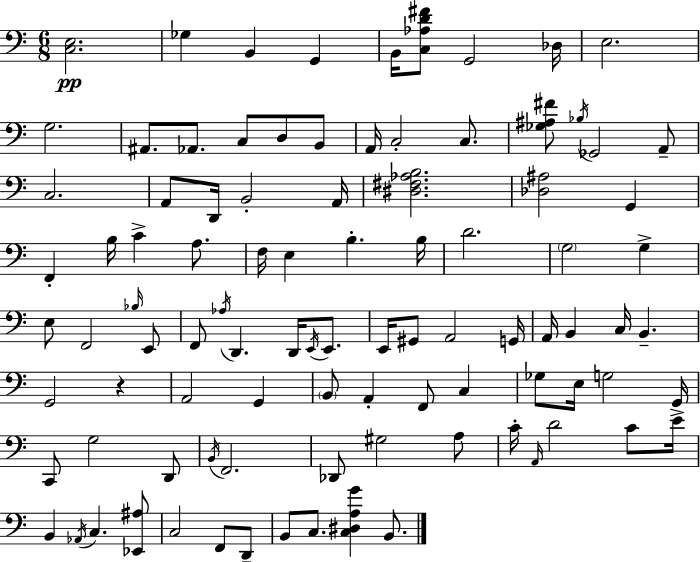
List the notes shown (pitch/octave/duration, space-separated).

[C3,E3]/h. Gb3/q B2/q G2/q B2/s [C3,Ab3,D4,F#4]/e G2/h Db3/s E3/h. G3/h. A#2/e. Ab2/e. C3/e D3/e B2/e A2/s C3/h C3/e. [Gb3,A#3,F#4]/e {Bb3/s} Gb2/h A2/e C3/h. A2/e D2/s B2/h A2/s [D#3,F#3,Ab3,B3]/h. [Db3,A#3]/h G2/q F2/q B3/s C4/q A3/e. F3/s E3/q B3/q. B3/s D4/h. G3/h G3/q E3/e F2/h {Bb3/s} E2/e F2/e {Ab3/s} D2/q. D2/s {E2/s} E2/e. E2/s G#2/e A2/h G2/s A2/s B2/q C3/s B2/q. G2/h R/q A2/h G2/q B2/e A2/q F2/e C3/q Gb3/e E3/s G3/h G2/s C2/e G3/h D2/e {B2/s} F2/h. Db2/e G#3/h A3/e C4/s {A2/s} D4/h C4/e E4/s B2/q {Ab2/s} C3/q. [Eb2,A#3]/e C3/h F2/e D2/e B2/e C3/e. [C3,D#3,A3,G4]/q B2/e.